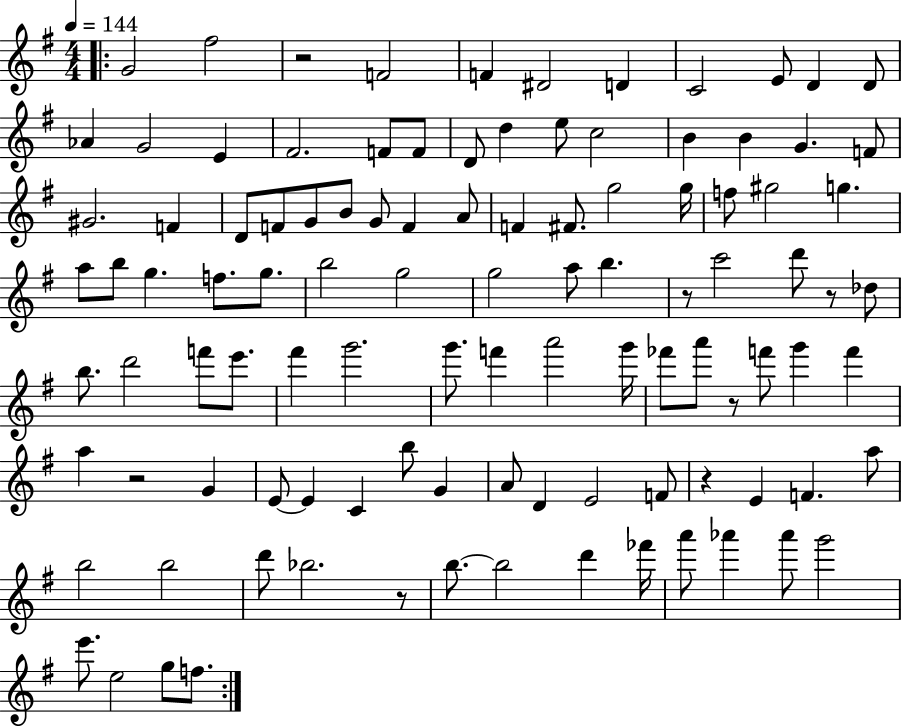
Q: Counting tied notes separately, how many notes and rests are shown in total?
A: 105